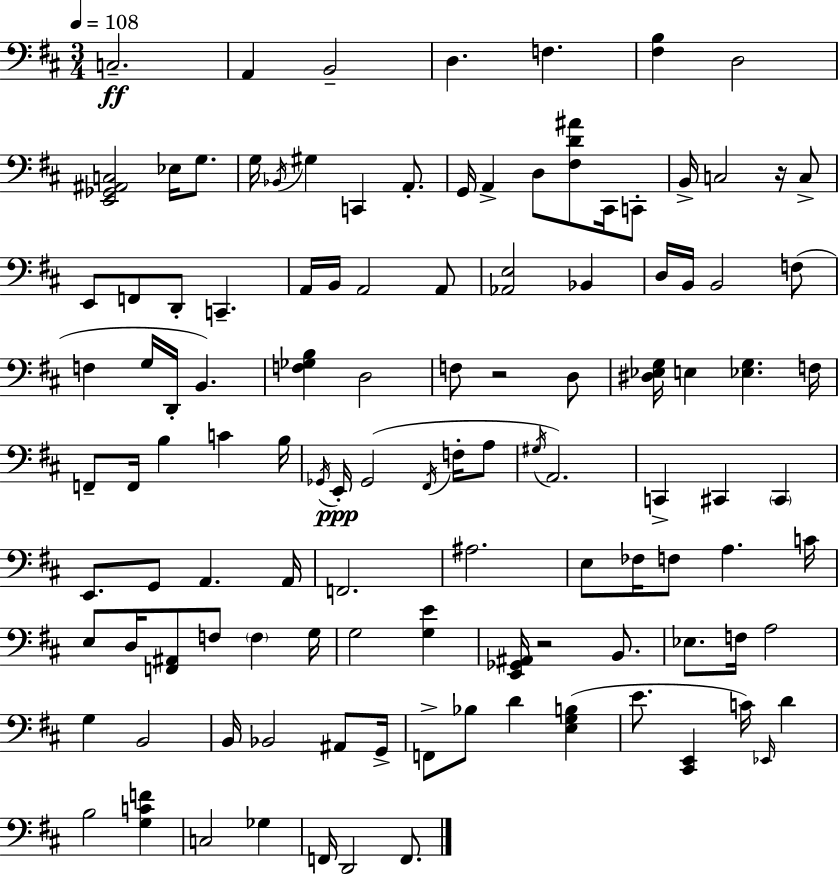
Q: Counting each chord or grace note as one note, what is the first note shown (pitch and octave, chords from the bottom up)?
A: C3